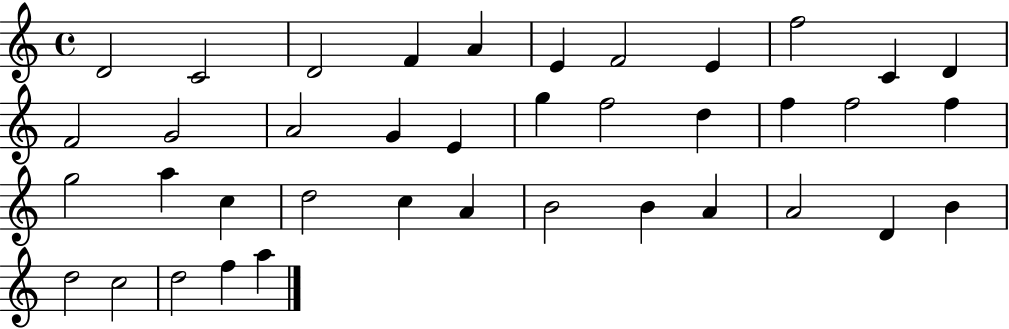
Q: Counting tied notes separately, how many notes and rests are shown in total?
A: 39